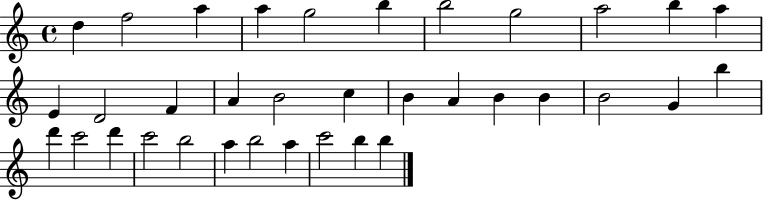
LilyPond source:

{
  \clef treble
  \time 4/4
  \defaultTimeSignature
  \key c \major
  d''4 f''2 a''4 | a''4 g''2 b''4 | b''2 g''2 | a''2 b''4 a''4 | \break e'4 d'2 f'4 | a'4 b'2 c''4 | b'4 a'4 b'4 b'4 | b'2 g'4 b''4 | \break d'''4 c'''2 d'''4 | c'''2 b''2 | a''4 b''2 a''4 | c'''2 b''4 b''4 | \break \bar "|."
}